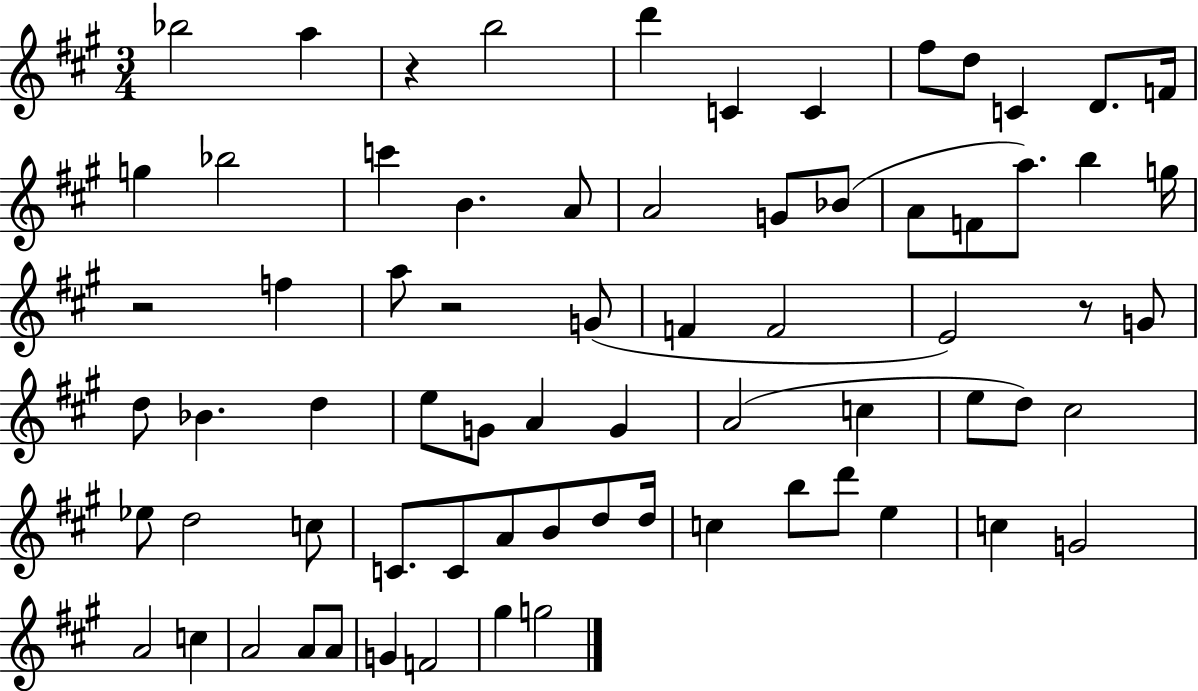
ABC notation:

X:1
T:
M:3/4
L:1/8
K:A
_b4 a2 | z2 b4 | d'2 =C2 =C2 | f d =C2 D3/2 =F/2 |
=g2 _b4 | =c'2 B3 A | A4 =G (_B | A =F a3/2) b2 =g/2 |
z4 =f2 | a z4 (=G | =F2 =F4 | E4) z =G |
d _B3 d2 | e =G A2 =G2 | (A4 =c2 | e d) c4 |
_e d4 =c | =C3/2 =C A B d d/2 | =c2 b d' e2 | =c2 =G4 |
A4 =c2 | A4 A A | =G2 =F4 | g2 =g4 |]